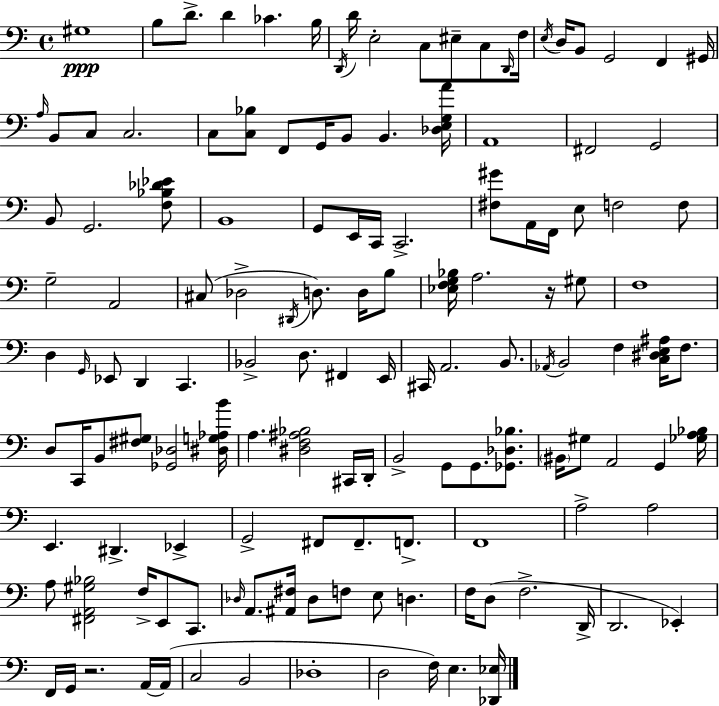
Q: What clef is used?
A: bass